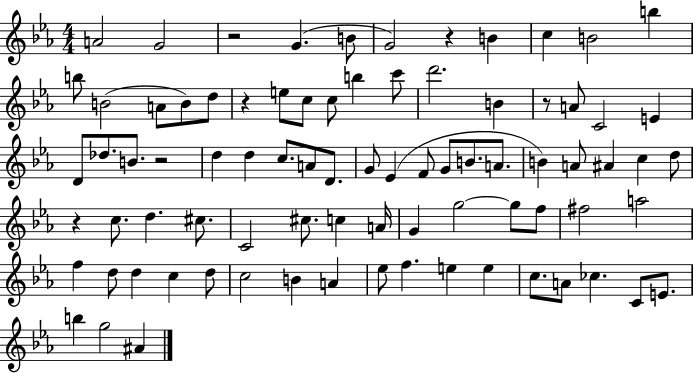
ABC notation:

X:1
T:
M:4/4
L:1/8
K:Eb
=A4 G4 | z4 (G3 =B | G4) z2 =B2 | c2 =B4 =b2 |
=b (=B4 =A =B) d | z2 =e c c =b2 c' | d'6 =B2 | z =A C4 =E2 |
D _d3/2 =B3/2 z4 | d2 d2 c3/2 =A D3/2 | G (E2 F G =B3/2 =A3/2 | =B2) =A ^A2 c2 d |
z2 c3/2 d3 ^c3/2 | C4 ^c3/2 =c2 =A/2 | G2 g4- g f | ^f4 =a4 |
f2 d d2 c2 d | c4 =B2 =A2 | e f3 =e2 =e2 | c3/2 =A _c3 =C =E3/2 |
=b2 g4 ^A2 |]